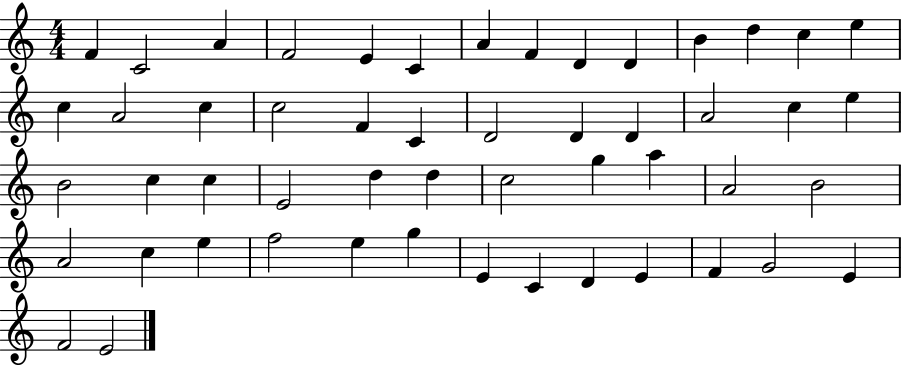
{
  \clef treble
  \numericTimeSignature
  \time 4/4
  \key c \major
  f'4 c'2 a'4 | f'2 e'4 c'4 | a'4 f'4 d'4 d'4 | b'4 d''4 c''4 e''4 | \break c''4 a'2 c''4 | c''2 f'4 c'4 | d'2 d'4 d'4 | a'2 c''4 e''4 | \break b'2 c''4 c''4 | e'2 d''4 d''4 | c''2 g''4 a''4 | a'2 b'2 | \break a'2 c''4 e''4 | f''2 e''4 g''4 | e'4 c'4 d'4 e'4 | f'4 g'2 e'4 | \break f'2 e'2 | \bar "|."
}